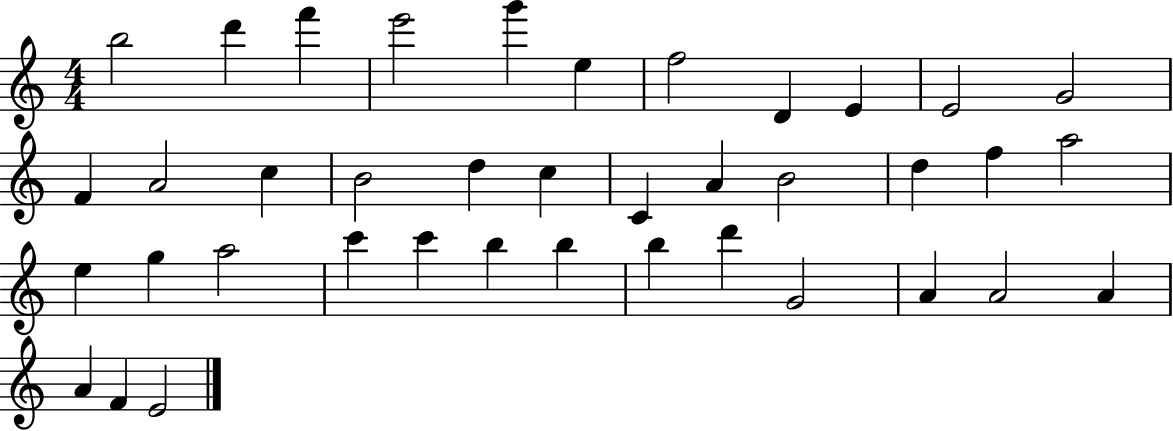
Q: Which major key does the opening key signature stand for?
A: C major